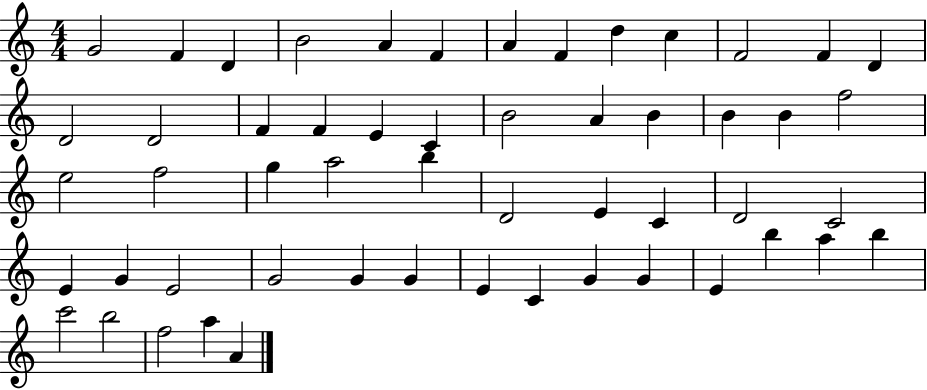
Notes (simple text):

G4/h F4/q D4/q B4/h A4/q F4/q A4/q F4/q D5/q C5/q F4/h F4/q D4/q D4/h D4/h F4/q F4/q E4/q C4/q B4/h A4/q B4/q B4/q B4/q F5/h E5/h F5/h G5/q A5/h B5/q D4/h E4/q C4/q D4/h C4/h E4/q G4/q E4/h G4/h G4/q G4/q E4/q C4/q G4/q G4/q E4/q B5/q A5/q B5/q C6/h B5/h F5/h A5/q A4/q